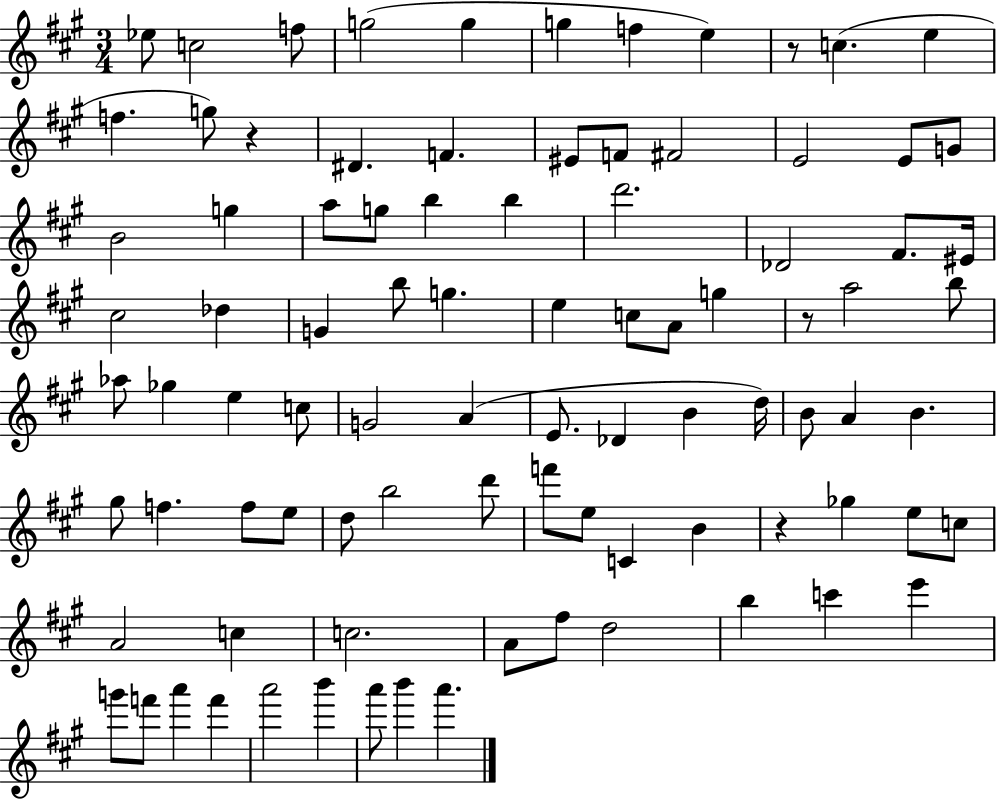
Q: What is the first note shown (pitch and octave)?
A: Eb5